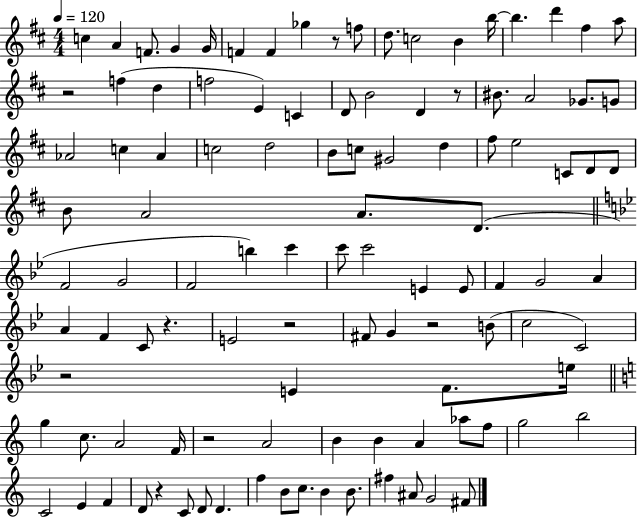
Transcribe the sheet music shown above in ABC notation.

X:1
T:
M:4/4
L:1/8
Q:1/4=120
K:D
=c2 A2 =F3/2 G2 G/2 | =F2 =F2 _g2 z =f | d3/2 =c4 B2 b/2- | b3 d'2 f2 a |
z4 (=f2 d2 | =f4 E2) =C2 | D B4 D2 z | ^B3/2 A4 _G3/2 =G |
_A4 =c2 _A2 | =c4 d4 | B =c ^G4 d2 | f e4 =C D D |
B A4 A3/2 (D3/2 ||
K:Bb
F4 G4 | F4 =b2) c'2 | c' c'4 =E2 =E | F2 G4 A2 |
A2 F2 C z3 | =E4 z4 | ^F G2 z4 (=B | c4 C4) |
z4 =E2 F3/2 =e/2 ||
K:C
g2 c3/2 A4 F/2 | z4 A4 | B2 B2 A2 _a f | g4 b4 |
C4 E2 F2 | D z2 C D D3 | f2 B c3/2 B2 B3/2 | ^f2 ^A G4 ^F |]